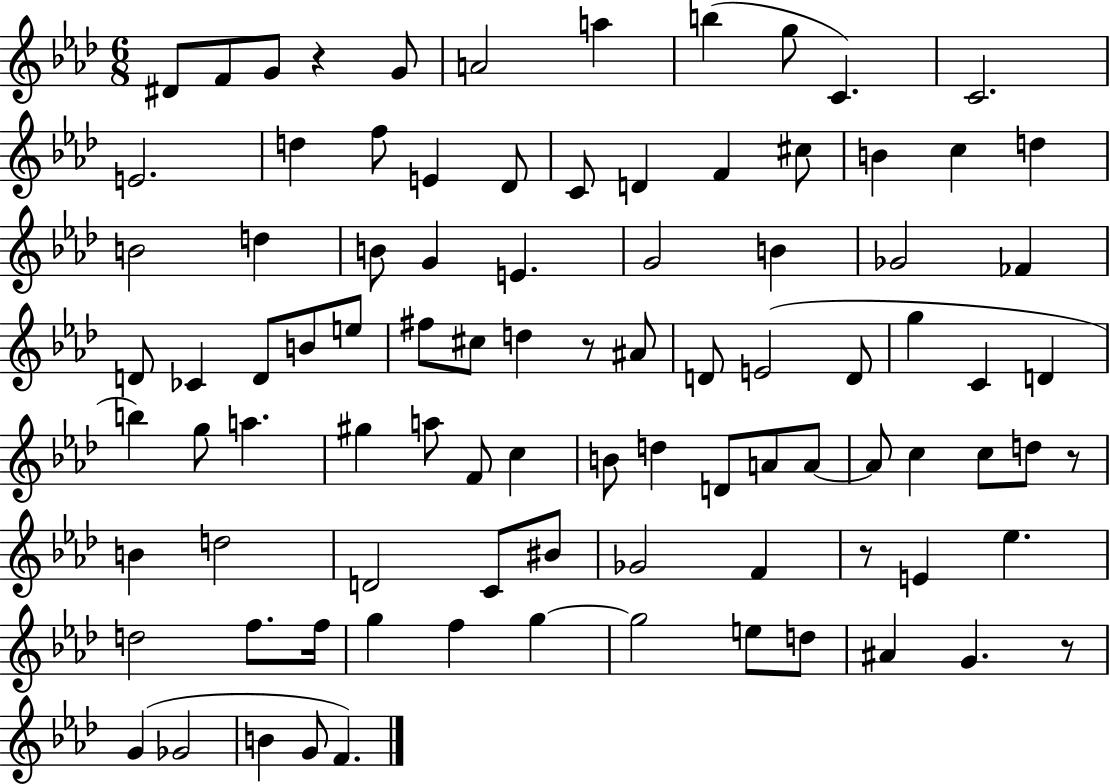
D#4/e F4/e G4/e R/q G4/e A4/h A5/q B5/q G5/e C4/q. C4/h. E4/h. D5/q F5/e E4/q Db4/e C4/e D4/q F4/q C#5/e B4/q C5/q D5/q B4/h D5/q B4/e G4/q E4/q. G4/h B4/q Gb4/h Fb4/q D4/e Cb4/q D4/e B4/e E5/e F#5/e C#5/e D5/q R/e A#4/e D4/e E4/h D4/e G5/q C4/q D4/q B5/q G5/e A5/q. G#5/q A5/e F4/e C5/q B4/e D5/q D4/e A4/e A4/e A4/e C5/q C5/e D5/e R/e B4/q D5/h D4/h C4/e B#4/e Gb4/h F4/q R/e E4/q Eb5/q. D5/h F5/e. F5/s G5/q F5/q G5/q G5/h E5/e D5/e A#4/q G4/q. R/e G4/q Gb4/h B4/q G4/e F4/q.